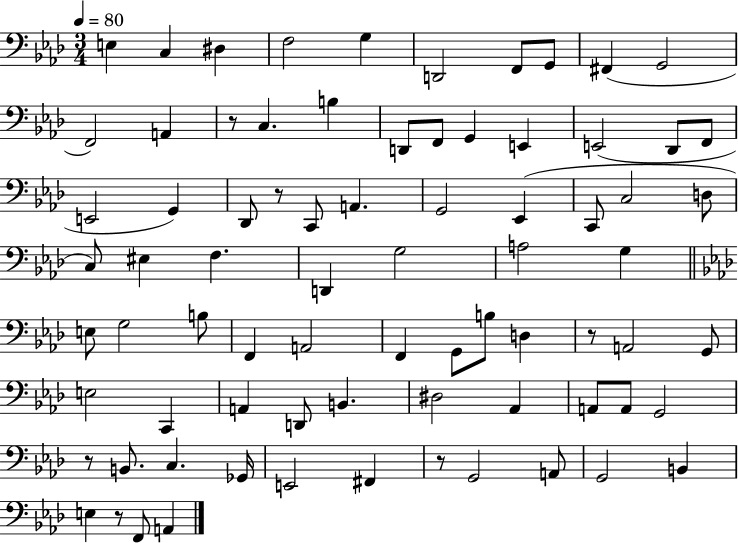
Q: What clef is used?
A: bass